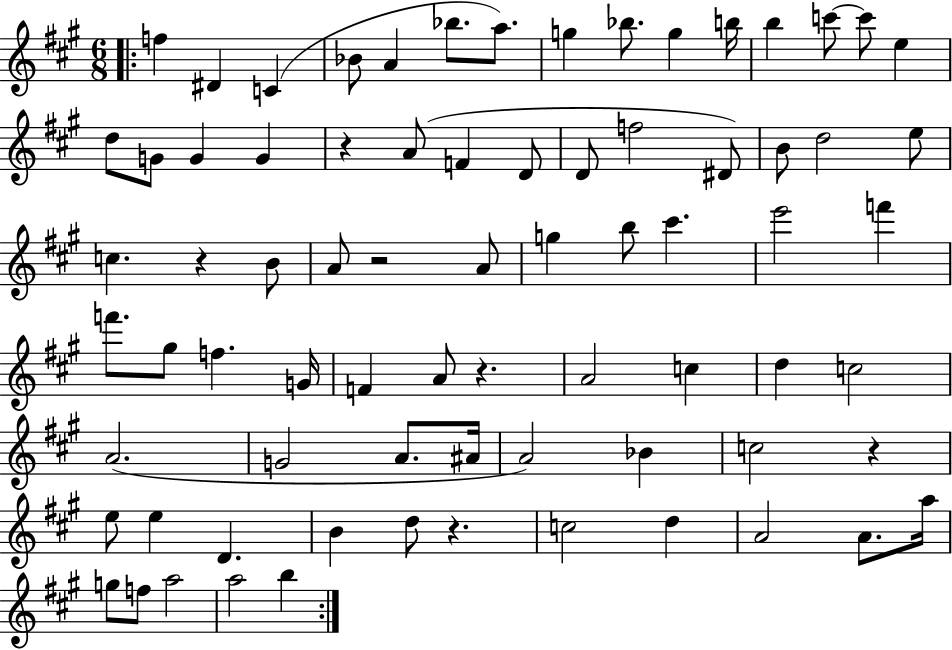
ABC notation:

X:1
T:
M:6/8
L:1/8
K:A
|: =f2 ^D2 (=C2 | _B A2 _b3/2 a3/2) | =g2 _b3/2 =g2 =b/2 | b2 =c'- =c' e2 |
d =G =G2 =G2 | z2 (A =F2 D | D =f4 ^D) | B d4 e |
=c3 z2 B | A z4 A | =g2 b c'3 | e'4 =f'2 |
=f'3/2 g =f3 =G/2 | =F2 A z3 | A4 =c2 | d2 =c4 |
(A6 | =G4 A3/2 ^A/2 | A4) _B2 | =c4 z2 |
e e2 D3 | B2 d z3 | =c4 d2 | A4 A3/2 a/2 |
=g =f a4 | a4 b2 :|